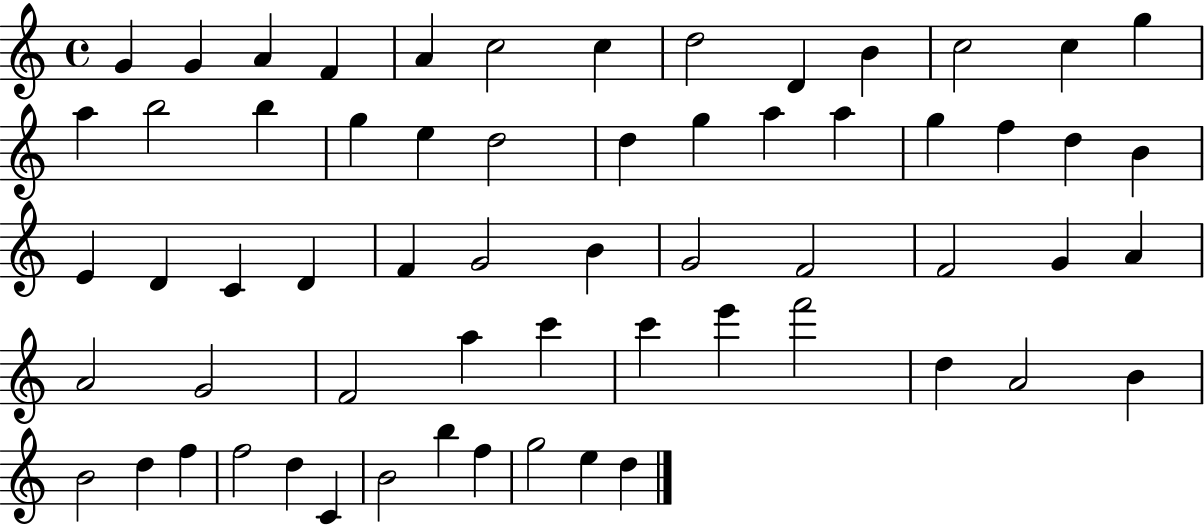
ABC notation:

X:1
T:
M:C
L:1/8
K:C
G2 G2 A2 F2 | A2 c4 c2 | d4 D2 B2 | c4 c2 g2 |
a2 b4 b2 | g2 e2 d4 | d2 g2 a2 a2 | g2 f2 d2 B2 |
E2 D2 C2 D2 | F2 G4 B2 | G4 F4 | F4 G2 A2 |
A4 G4 | F4 a2 c'2 | c'2 e'2 f'4 | d2 A4 B2 |
B4 d2 f2 | f4 d2 C2 | B4 b2 f2 | g4 e2 d2 |]